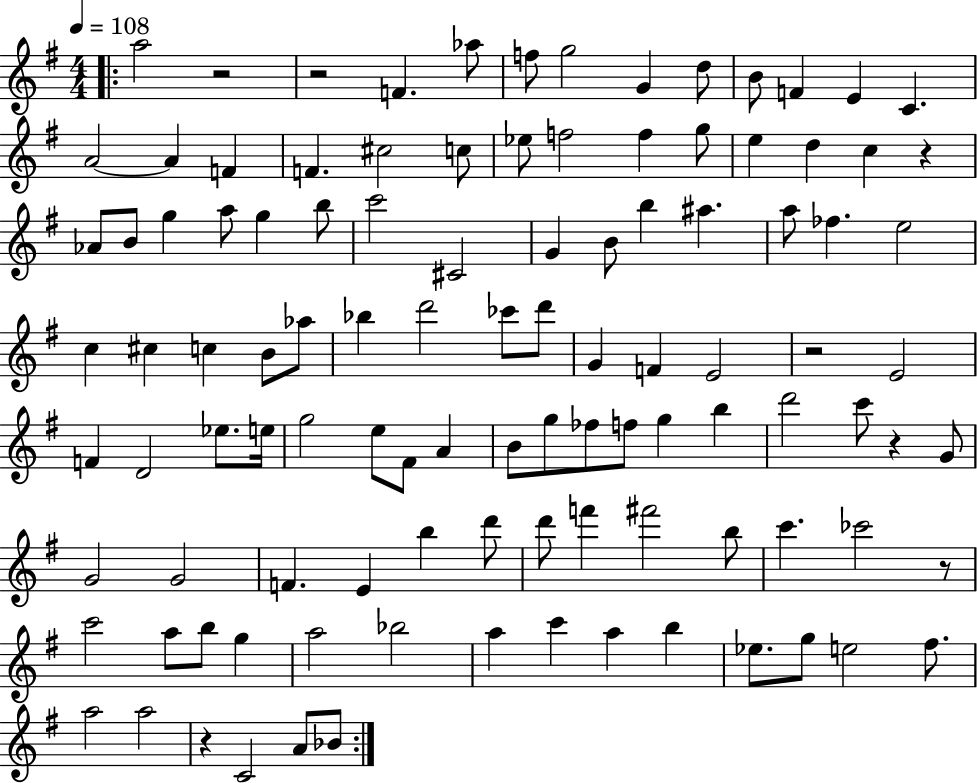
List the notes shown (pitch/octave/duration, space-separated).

A5/h R/h R/h F4/q. Ab5/e F5/e G5/h G4/q D5/e B4/e F4/q E4/q C4/q. A4/h A4/q F4/q F4/q. C#5/h C5/e Eb5/e F5/h F5/q G5/e E5/q D5/q C5/q R/q Ab4/e B4/e G5/q A5/e G5/q B5/e C6/h C#4/h G4/q B4/e B5/q A#5/q. A5/e Fb5/q. E5/h C5/q C#5/q C5/q B4/e Ab5/e Bb5/q D6/h Cb6/e D6/e G4/q F4/q E4/h R/h E4/h F4/q D4/h Eb5/e. E5/s G5/h E5/e F#4/e A4/q B4/e G5/e Fb5/e F5/e G5/q B5/q D6/h C6/e R/q G4/e G4/h G4/h F4/q. E4/q B5/q D6/e D6/e F6/q F#6/h B5/e C6/q. Cb6/h R/e C6/h A5/e B5/e G5/q A5/h Bb5/h A5/q C6/q A5/q B5/q Eb5/e. G5/e E5/h F#5/e. A5/h A5/h R/q C4/h A4/e Bb4/e